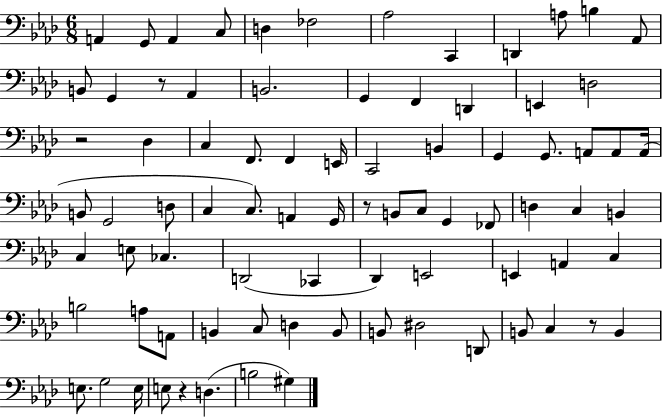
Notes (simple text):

A2/q G2/e A2/q C3/e D3/q Fb3/h Ab3/h C2/q D2/q A3/e B3/q Ab2/e B2/e G2/q R/e Ab2/q B2/h. G2/q F2/q D2/q E2/q D3/h R/h Db3/q C3/q F2/e. F2/q E2/s C2/h B2/q G2/q G2/e. A2/e A2/e A2/s B2/e G2/h D3/e C3/q C3/e. A2/q G2/s R/e B2/e C3/e G2/q Fb2/e D3/q C3/q B2/q C3/q E3/e Cb3/q. D2/h Cb2/q Db2/q E2/h E2/q A2/q C3/q B3/h A3/e A2/e B2/q C3/e D3/q B2/e B2/e D#3/h D2/e B2/e C3/q R/e B2/q E3/e. G3/h E3/s E3/e R/q D3/q. B3/h G#3/q